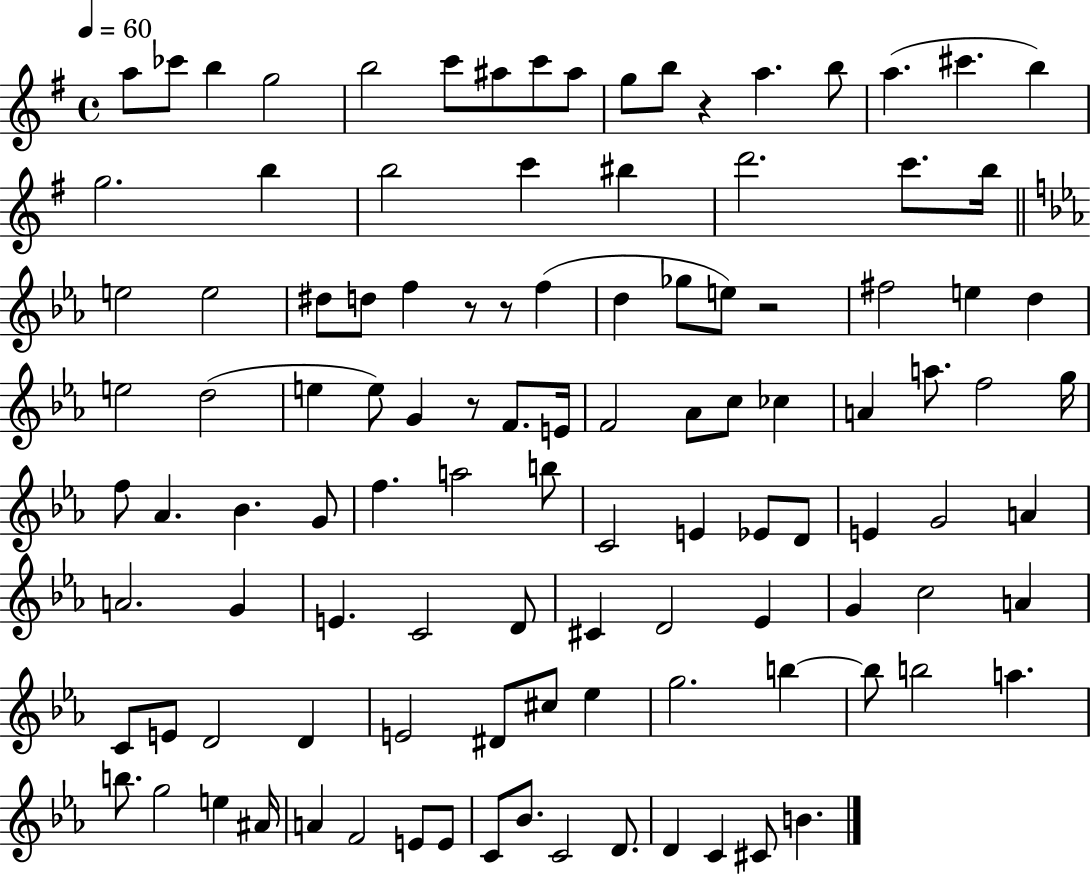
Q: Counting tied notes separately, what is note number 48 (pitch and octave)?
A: A4